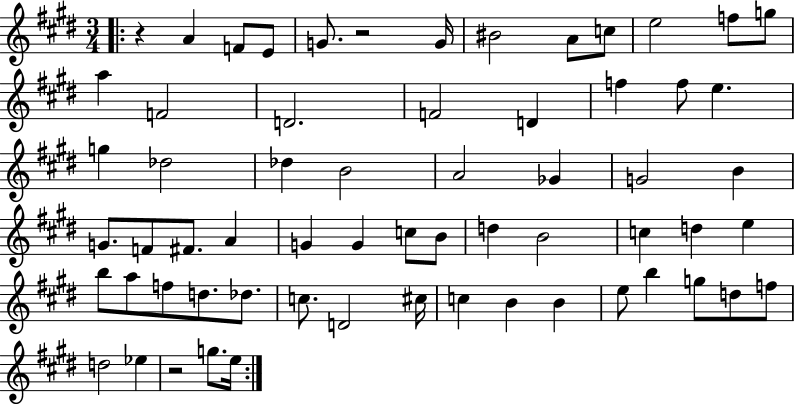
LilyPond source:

{
  \clef treble
  \numericTimeSignature
  \time 3/4
  \key e \major
  \repeat volta 2 { \bar ".|:" r4 a'4 f'8 e'8 | g'8. r2 g'16 | bis'2 a'8 c''8 | e''2 f''8 g''8 | \break a''4 f'2 | d'2. | f'2 d'4 | f''4 f''8 e''4. | \break g''4 des''2 | des''4 b'2 | a'2 ges'4 | g'2 b'4 | \break g'8. f'8 fis'8. a'4 | g'4 g'4 c''8 b'8 | d''4 b'2 | c''4 d''4 e''4 | \break b''8 a''8 f''8 d''8. des''8. | c''8. d'2 cis''16 | c''4 b'4 b'4 | e''8 b''4 g''8 d''8 f''8 | \break d''2 ees''4 | r2 g''8. e''16 | }
}